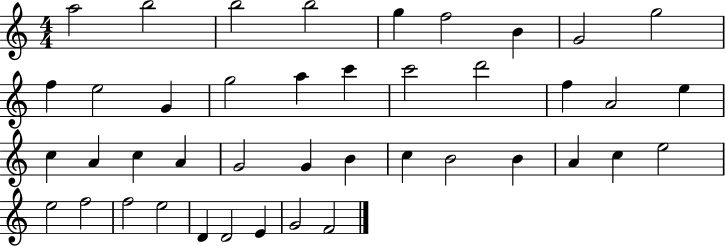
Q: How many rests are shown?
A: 0